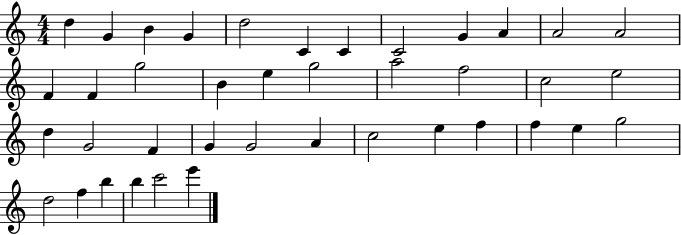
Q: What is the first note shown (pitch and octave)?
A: D5